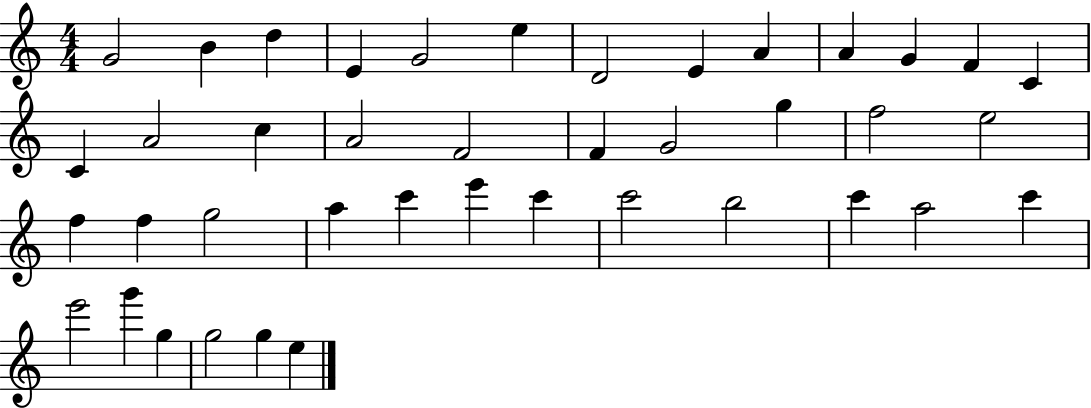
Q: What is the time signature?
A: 4/4